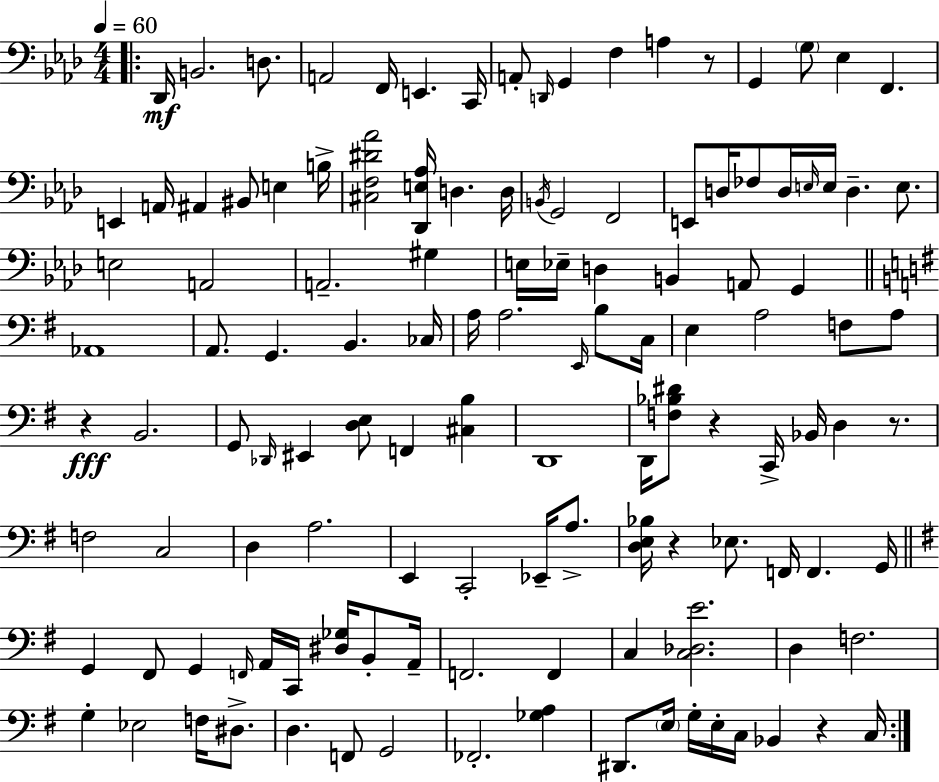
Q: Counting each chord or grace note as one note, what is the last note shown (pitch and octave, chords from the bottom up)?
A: C3